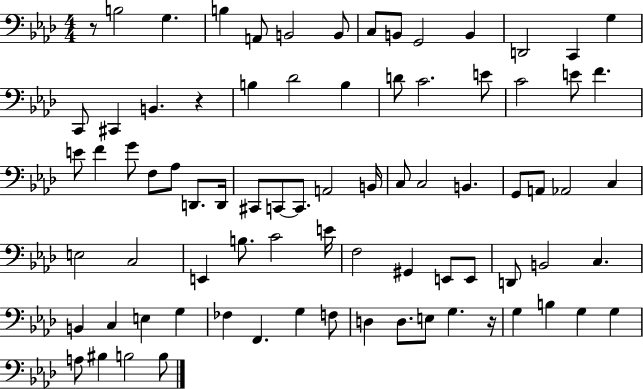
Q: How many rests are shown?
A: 3